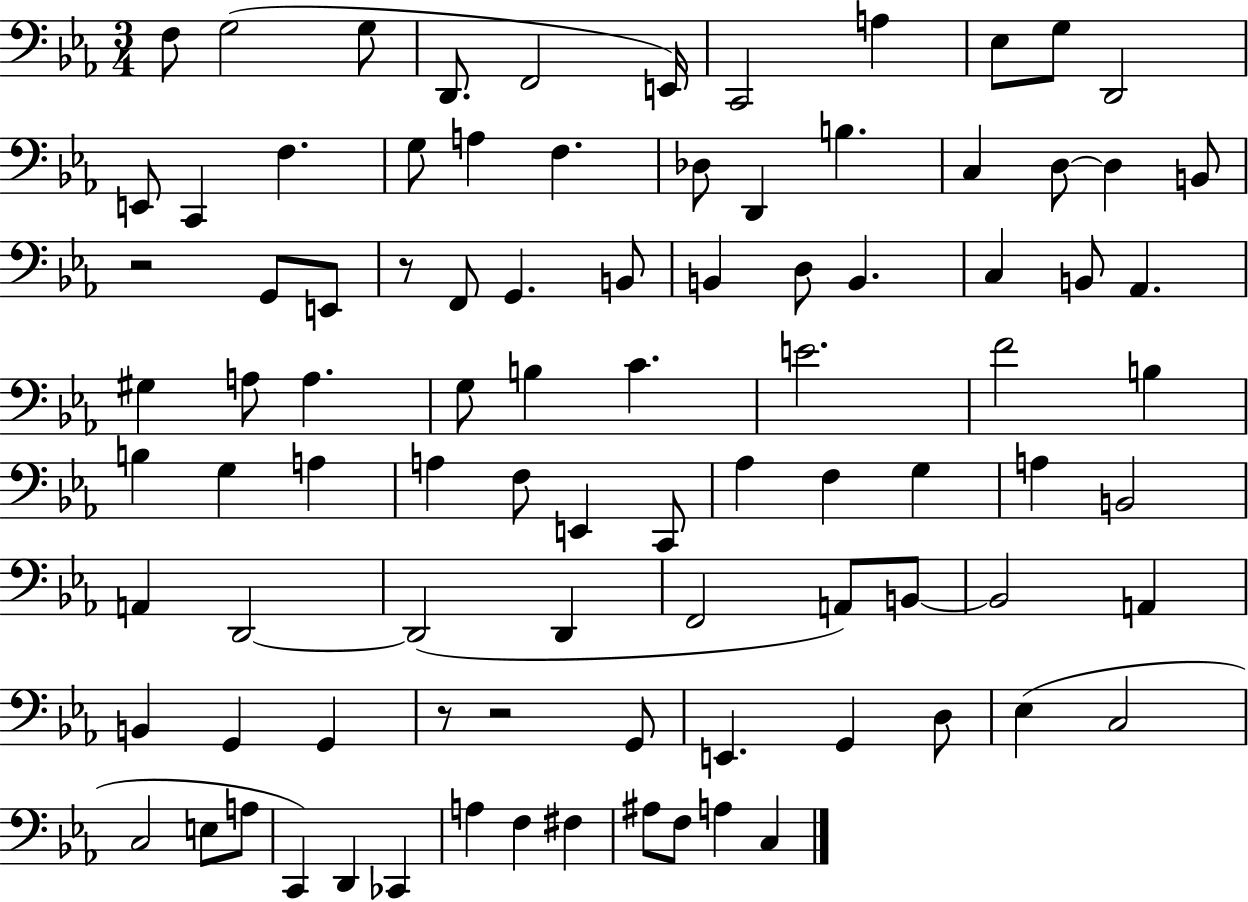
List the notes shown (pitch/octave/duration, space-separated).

F3/e G3/h G3/e D2/e. F2/h E2/s C2/h A3/q Eb3/e G3/e D2/h E2/e C2/q F3/q. G3/e A3/q F3/q. Db3/e D2/q B3/q. C3/q D3/e D3/q B2/e R/h G2/e E2/e R/e F2/e G2/q. B2/e B2/q D3/e B2/q. C3/q B2/e Ab2/q. G#3/q A3/e A3/q. G3/e B3/q C4/q. E4/h. F4/h B3/q B3/q G3/q A3/q A3/q F3/e E2/q C2/e Ab3/q F3/q G3/q A3/q B2/h A2/q D2/h D2/h D2/q F2/h A2/e B2/e B2/h A2/q B2/q G2/q G2/q R/e R/h G2/e E2/q. G2/q D3/e Eb3/q C3/h C3/h E3/e A3/e C2/q D2/q Cb2/q A3/q F3/q F#3/q A#3/e F3/e A3/q C3/q